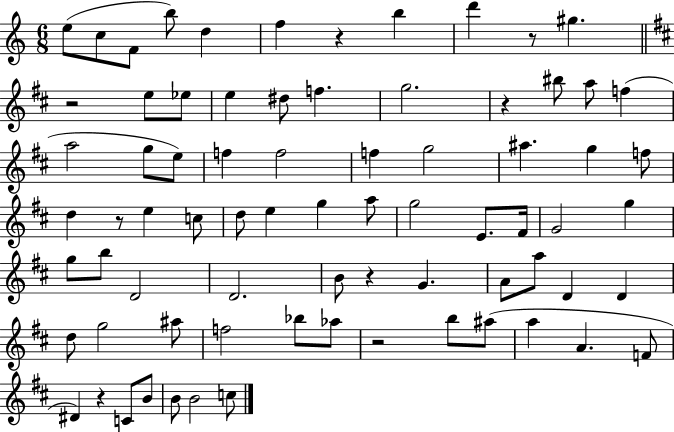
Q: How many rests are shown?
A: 8